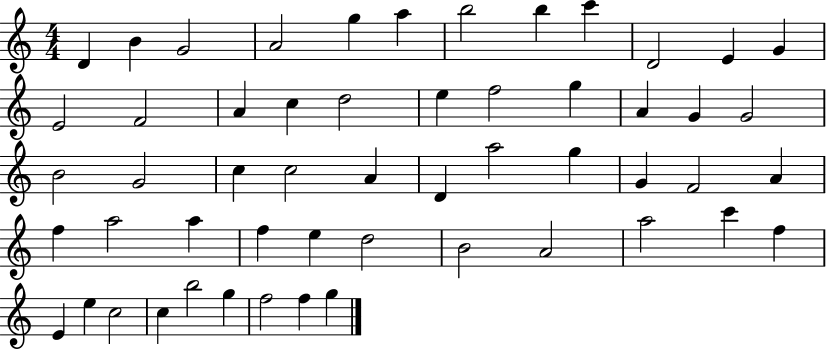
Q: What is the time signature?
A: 4/4